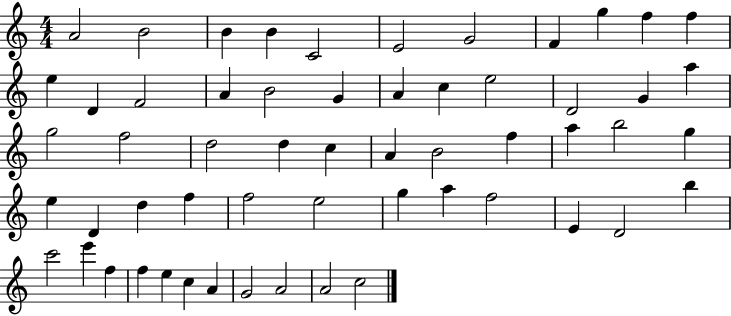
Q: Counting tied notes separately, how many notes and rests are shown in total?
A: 57